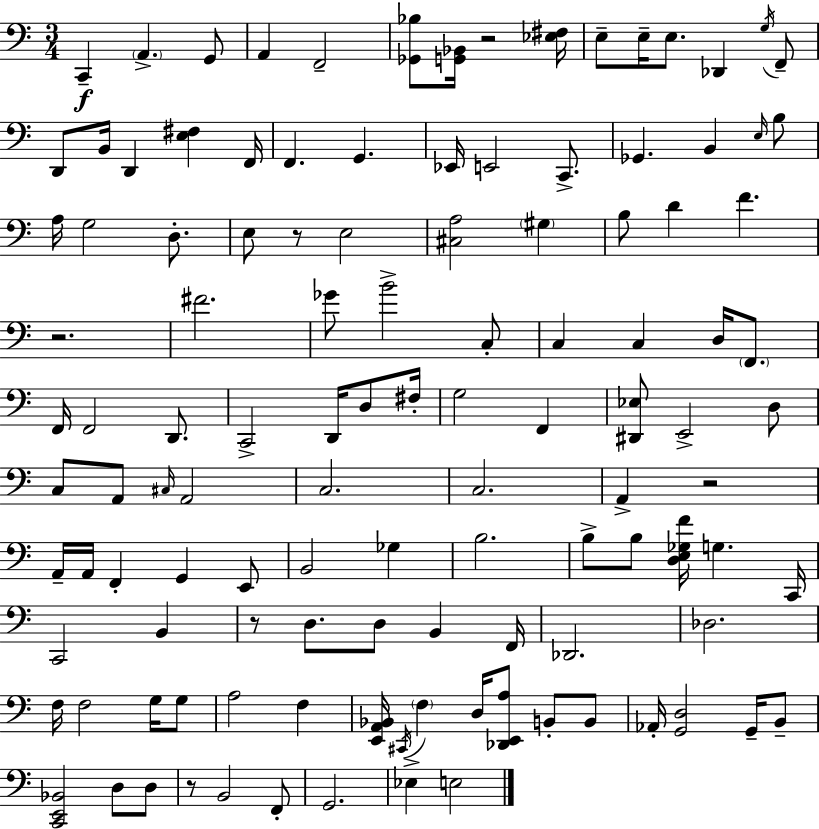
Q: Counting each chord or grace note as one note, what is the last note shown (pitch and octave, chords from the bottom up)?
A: E3